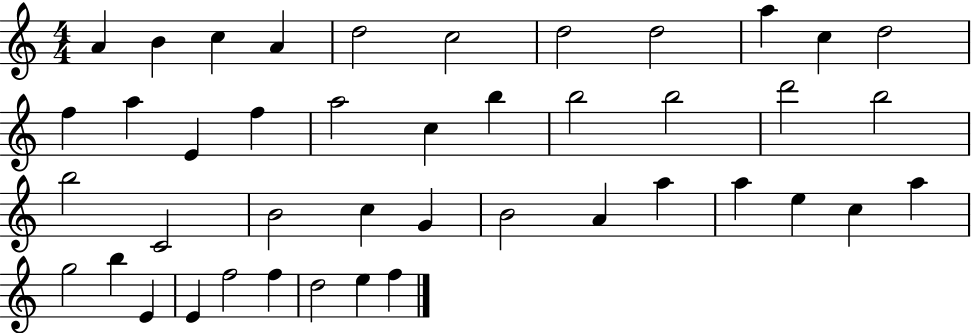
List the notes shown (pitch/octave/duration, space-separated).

A4/q B4/q C5/q A4/q D5/h C5/h D5/h D5/h A5/q C5/q D5/h F5/q A5/q E4/q F5/q A5/h C5/q B5/q B5/h B5/h D6/h B5/h B5/h C4/h B4/h C5/q G4/q B4/h A4/q A5/q A5/q E5/q C5/q A5/q G5/h B5/q E4/q E4/q F5/h F5/q D5/h E5/q F5/q